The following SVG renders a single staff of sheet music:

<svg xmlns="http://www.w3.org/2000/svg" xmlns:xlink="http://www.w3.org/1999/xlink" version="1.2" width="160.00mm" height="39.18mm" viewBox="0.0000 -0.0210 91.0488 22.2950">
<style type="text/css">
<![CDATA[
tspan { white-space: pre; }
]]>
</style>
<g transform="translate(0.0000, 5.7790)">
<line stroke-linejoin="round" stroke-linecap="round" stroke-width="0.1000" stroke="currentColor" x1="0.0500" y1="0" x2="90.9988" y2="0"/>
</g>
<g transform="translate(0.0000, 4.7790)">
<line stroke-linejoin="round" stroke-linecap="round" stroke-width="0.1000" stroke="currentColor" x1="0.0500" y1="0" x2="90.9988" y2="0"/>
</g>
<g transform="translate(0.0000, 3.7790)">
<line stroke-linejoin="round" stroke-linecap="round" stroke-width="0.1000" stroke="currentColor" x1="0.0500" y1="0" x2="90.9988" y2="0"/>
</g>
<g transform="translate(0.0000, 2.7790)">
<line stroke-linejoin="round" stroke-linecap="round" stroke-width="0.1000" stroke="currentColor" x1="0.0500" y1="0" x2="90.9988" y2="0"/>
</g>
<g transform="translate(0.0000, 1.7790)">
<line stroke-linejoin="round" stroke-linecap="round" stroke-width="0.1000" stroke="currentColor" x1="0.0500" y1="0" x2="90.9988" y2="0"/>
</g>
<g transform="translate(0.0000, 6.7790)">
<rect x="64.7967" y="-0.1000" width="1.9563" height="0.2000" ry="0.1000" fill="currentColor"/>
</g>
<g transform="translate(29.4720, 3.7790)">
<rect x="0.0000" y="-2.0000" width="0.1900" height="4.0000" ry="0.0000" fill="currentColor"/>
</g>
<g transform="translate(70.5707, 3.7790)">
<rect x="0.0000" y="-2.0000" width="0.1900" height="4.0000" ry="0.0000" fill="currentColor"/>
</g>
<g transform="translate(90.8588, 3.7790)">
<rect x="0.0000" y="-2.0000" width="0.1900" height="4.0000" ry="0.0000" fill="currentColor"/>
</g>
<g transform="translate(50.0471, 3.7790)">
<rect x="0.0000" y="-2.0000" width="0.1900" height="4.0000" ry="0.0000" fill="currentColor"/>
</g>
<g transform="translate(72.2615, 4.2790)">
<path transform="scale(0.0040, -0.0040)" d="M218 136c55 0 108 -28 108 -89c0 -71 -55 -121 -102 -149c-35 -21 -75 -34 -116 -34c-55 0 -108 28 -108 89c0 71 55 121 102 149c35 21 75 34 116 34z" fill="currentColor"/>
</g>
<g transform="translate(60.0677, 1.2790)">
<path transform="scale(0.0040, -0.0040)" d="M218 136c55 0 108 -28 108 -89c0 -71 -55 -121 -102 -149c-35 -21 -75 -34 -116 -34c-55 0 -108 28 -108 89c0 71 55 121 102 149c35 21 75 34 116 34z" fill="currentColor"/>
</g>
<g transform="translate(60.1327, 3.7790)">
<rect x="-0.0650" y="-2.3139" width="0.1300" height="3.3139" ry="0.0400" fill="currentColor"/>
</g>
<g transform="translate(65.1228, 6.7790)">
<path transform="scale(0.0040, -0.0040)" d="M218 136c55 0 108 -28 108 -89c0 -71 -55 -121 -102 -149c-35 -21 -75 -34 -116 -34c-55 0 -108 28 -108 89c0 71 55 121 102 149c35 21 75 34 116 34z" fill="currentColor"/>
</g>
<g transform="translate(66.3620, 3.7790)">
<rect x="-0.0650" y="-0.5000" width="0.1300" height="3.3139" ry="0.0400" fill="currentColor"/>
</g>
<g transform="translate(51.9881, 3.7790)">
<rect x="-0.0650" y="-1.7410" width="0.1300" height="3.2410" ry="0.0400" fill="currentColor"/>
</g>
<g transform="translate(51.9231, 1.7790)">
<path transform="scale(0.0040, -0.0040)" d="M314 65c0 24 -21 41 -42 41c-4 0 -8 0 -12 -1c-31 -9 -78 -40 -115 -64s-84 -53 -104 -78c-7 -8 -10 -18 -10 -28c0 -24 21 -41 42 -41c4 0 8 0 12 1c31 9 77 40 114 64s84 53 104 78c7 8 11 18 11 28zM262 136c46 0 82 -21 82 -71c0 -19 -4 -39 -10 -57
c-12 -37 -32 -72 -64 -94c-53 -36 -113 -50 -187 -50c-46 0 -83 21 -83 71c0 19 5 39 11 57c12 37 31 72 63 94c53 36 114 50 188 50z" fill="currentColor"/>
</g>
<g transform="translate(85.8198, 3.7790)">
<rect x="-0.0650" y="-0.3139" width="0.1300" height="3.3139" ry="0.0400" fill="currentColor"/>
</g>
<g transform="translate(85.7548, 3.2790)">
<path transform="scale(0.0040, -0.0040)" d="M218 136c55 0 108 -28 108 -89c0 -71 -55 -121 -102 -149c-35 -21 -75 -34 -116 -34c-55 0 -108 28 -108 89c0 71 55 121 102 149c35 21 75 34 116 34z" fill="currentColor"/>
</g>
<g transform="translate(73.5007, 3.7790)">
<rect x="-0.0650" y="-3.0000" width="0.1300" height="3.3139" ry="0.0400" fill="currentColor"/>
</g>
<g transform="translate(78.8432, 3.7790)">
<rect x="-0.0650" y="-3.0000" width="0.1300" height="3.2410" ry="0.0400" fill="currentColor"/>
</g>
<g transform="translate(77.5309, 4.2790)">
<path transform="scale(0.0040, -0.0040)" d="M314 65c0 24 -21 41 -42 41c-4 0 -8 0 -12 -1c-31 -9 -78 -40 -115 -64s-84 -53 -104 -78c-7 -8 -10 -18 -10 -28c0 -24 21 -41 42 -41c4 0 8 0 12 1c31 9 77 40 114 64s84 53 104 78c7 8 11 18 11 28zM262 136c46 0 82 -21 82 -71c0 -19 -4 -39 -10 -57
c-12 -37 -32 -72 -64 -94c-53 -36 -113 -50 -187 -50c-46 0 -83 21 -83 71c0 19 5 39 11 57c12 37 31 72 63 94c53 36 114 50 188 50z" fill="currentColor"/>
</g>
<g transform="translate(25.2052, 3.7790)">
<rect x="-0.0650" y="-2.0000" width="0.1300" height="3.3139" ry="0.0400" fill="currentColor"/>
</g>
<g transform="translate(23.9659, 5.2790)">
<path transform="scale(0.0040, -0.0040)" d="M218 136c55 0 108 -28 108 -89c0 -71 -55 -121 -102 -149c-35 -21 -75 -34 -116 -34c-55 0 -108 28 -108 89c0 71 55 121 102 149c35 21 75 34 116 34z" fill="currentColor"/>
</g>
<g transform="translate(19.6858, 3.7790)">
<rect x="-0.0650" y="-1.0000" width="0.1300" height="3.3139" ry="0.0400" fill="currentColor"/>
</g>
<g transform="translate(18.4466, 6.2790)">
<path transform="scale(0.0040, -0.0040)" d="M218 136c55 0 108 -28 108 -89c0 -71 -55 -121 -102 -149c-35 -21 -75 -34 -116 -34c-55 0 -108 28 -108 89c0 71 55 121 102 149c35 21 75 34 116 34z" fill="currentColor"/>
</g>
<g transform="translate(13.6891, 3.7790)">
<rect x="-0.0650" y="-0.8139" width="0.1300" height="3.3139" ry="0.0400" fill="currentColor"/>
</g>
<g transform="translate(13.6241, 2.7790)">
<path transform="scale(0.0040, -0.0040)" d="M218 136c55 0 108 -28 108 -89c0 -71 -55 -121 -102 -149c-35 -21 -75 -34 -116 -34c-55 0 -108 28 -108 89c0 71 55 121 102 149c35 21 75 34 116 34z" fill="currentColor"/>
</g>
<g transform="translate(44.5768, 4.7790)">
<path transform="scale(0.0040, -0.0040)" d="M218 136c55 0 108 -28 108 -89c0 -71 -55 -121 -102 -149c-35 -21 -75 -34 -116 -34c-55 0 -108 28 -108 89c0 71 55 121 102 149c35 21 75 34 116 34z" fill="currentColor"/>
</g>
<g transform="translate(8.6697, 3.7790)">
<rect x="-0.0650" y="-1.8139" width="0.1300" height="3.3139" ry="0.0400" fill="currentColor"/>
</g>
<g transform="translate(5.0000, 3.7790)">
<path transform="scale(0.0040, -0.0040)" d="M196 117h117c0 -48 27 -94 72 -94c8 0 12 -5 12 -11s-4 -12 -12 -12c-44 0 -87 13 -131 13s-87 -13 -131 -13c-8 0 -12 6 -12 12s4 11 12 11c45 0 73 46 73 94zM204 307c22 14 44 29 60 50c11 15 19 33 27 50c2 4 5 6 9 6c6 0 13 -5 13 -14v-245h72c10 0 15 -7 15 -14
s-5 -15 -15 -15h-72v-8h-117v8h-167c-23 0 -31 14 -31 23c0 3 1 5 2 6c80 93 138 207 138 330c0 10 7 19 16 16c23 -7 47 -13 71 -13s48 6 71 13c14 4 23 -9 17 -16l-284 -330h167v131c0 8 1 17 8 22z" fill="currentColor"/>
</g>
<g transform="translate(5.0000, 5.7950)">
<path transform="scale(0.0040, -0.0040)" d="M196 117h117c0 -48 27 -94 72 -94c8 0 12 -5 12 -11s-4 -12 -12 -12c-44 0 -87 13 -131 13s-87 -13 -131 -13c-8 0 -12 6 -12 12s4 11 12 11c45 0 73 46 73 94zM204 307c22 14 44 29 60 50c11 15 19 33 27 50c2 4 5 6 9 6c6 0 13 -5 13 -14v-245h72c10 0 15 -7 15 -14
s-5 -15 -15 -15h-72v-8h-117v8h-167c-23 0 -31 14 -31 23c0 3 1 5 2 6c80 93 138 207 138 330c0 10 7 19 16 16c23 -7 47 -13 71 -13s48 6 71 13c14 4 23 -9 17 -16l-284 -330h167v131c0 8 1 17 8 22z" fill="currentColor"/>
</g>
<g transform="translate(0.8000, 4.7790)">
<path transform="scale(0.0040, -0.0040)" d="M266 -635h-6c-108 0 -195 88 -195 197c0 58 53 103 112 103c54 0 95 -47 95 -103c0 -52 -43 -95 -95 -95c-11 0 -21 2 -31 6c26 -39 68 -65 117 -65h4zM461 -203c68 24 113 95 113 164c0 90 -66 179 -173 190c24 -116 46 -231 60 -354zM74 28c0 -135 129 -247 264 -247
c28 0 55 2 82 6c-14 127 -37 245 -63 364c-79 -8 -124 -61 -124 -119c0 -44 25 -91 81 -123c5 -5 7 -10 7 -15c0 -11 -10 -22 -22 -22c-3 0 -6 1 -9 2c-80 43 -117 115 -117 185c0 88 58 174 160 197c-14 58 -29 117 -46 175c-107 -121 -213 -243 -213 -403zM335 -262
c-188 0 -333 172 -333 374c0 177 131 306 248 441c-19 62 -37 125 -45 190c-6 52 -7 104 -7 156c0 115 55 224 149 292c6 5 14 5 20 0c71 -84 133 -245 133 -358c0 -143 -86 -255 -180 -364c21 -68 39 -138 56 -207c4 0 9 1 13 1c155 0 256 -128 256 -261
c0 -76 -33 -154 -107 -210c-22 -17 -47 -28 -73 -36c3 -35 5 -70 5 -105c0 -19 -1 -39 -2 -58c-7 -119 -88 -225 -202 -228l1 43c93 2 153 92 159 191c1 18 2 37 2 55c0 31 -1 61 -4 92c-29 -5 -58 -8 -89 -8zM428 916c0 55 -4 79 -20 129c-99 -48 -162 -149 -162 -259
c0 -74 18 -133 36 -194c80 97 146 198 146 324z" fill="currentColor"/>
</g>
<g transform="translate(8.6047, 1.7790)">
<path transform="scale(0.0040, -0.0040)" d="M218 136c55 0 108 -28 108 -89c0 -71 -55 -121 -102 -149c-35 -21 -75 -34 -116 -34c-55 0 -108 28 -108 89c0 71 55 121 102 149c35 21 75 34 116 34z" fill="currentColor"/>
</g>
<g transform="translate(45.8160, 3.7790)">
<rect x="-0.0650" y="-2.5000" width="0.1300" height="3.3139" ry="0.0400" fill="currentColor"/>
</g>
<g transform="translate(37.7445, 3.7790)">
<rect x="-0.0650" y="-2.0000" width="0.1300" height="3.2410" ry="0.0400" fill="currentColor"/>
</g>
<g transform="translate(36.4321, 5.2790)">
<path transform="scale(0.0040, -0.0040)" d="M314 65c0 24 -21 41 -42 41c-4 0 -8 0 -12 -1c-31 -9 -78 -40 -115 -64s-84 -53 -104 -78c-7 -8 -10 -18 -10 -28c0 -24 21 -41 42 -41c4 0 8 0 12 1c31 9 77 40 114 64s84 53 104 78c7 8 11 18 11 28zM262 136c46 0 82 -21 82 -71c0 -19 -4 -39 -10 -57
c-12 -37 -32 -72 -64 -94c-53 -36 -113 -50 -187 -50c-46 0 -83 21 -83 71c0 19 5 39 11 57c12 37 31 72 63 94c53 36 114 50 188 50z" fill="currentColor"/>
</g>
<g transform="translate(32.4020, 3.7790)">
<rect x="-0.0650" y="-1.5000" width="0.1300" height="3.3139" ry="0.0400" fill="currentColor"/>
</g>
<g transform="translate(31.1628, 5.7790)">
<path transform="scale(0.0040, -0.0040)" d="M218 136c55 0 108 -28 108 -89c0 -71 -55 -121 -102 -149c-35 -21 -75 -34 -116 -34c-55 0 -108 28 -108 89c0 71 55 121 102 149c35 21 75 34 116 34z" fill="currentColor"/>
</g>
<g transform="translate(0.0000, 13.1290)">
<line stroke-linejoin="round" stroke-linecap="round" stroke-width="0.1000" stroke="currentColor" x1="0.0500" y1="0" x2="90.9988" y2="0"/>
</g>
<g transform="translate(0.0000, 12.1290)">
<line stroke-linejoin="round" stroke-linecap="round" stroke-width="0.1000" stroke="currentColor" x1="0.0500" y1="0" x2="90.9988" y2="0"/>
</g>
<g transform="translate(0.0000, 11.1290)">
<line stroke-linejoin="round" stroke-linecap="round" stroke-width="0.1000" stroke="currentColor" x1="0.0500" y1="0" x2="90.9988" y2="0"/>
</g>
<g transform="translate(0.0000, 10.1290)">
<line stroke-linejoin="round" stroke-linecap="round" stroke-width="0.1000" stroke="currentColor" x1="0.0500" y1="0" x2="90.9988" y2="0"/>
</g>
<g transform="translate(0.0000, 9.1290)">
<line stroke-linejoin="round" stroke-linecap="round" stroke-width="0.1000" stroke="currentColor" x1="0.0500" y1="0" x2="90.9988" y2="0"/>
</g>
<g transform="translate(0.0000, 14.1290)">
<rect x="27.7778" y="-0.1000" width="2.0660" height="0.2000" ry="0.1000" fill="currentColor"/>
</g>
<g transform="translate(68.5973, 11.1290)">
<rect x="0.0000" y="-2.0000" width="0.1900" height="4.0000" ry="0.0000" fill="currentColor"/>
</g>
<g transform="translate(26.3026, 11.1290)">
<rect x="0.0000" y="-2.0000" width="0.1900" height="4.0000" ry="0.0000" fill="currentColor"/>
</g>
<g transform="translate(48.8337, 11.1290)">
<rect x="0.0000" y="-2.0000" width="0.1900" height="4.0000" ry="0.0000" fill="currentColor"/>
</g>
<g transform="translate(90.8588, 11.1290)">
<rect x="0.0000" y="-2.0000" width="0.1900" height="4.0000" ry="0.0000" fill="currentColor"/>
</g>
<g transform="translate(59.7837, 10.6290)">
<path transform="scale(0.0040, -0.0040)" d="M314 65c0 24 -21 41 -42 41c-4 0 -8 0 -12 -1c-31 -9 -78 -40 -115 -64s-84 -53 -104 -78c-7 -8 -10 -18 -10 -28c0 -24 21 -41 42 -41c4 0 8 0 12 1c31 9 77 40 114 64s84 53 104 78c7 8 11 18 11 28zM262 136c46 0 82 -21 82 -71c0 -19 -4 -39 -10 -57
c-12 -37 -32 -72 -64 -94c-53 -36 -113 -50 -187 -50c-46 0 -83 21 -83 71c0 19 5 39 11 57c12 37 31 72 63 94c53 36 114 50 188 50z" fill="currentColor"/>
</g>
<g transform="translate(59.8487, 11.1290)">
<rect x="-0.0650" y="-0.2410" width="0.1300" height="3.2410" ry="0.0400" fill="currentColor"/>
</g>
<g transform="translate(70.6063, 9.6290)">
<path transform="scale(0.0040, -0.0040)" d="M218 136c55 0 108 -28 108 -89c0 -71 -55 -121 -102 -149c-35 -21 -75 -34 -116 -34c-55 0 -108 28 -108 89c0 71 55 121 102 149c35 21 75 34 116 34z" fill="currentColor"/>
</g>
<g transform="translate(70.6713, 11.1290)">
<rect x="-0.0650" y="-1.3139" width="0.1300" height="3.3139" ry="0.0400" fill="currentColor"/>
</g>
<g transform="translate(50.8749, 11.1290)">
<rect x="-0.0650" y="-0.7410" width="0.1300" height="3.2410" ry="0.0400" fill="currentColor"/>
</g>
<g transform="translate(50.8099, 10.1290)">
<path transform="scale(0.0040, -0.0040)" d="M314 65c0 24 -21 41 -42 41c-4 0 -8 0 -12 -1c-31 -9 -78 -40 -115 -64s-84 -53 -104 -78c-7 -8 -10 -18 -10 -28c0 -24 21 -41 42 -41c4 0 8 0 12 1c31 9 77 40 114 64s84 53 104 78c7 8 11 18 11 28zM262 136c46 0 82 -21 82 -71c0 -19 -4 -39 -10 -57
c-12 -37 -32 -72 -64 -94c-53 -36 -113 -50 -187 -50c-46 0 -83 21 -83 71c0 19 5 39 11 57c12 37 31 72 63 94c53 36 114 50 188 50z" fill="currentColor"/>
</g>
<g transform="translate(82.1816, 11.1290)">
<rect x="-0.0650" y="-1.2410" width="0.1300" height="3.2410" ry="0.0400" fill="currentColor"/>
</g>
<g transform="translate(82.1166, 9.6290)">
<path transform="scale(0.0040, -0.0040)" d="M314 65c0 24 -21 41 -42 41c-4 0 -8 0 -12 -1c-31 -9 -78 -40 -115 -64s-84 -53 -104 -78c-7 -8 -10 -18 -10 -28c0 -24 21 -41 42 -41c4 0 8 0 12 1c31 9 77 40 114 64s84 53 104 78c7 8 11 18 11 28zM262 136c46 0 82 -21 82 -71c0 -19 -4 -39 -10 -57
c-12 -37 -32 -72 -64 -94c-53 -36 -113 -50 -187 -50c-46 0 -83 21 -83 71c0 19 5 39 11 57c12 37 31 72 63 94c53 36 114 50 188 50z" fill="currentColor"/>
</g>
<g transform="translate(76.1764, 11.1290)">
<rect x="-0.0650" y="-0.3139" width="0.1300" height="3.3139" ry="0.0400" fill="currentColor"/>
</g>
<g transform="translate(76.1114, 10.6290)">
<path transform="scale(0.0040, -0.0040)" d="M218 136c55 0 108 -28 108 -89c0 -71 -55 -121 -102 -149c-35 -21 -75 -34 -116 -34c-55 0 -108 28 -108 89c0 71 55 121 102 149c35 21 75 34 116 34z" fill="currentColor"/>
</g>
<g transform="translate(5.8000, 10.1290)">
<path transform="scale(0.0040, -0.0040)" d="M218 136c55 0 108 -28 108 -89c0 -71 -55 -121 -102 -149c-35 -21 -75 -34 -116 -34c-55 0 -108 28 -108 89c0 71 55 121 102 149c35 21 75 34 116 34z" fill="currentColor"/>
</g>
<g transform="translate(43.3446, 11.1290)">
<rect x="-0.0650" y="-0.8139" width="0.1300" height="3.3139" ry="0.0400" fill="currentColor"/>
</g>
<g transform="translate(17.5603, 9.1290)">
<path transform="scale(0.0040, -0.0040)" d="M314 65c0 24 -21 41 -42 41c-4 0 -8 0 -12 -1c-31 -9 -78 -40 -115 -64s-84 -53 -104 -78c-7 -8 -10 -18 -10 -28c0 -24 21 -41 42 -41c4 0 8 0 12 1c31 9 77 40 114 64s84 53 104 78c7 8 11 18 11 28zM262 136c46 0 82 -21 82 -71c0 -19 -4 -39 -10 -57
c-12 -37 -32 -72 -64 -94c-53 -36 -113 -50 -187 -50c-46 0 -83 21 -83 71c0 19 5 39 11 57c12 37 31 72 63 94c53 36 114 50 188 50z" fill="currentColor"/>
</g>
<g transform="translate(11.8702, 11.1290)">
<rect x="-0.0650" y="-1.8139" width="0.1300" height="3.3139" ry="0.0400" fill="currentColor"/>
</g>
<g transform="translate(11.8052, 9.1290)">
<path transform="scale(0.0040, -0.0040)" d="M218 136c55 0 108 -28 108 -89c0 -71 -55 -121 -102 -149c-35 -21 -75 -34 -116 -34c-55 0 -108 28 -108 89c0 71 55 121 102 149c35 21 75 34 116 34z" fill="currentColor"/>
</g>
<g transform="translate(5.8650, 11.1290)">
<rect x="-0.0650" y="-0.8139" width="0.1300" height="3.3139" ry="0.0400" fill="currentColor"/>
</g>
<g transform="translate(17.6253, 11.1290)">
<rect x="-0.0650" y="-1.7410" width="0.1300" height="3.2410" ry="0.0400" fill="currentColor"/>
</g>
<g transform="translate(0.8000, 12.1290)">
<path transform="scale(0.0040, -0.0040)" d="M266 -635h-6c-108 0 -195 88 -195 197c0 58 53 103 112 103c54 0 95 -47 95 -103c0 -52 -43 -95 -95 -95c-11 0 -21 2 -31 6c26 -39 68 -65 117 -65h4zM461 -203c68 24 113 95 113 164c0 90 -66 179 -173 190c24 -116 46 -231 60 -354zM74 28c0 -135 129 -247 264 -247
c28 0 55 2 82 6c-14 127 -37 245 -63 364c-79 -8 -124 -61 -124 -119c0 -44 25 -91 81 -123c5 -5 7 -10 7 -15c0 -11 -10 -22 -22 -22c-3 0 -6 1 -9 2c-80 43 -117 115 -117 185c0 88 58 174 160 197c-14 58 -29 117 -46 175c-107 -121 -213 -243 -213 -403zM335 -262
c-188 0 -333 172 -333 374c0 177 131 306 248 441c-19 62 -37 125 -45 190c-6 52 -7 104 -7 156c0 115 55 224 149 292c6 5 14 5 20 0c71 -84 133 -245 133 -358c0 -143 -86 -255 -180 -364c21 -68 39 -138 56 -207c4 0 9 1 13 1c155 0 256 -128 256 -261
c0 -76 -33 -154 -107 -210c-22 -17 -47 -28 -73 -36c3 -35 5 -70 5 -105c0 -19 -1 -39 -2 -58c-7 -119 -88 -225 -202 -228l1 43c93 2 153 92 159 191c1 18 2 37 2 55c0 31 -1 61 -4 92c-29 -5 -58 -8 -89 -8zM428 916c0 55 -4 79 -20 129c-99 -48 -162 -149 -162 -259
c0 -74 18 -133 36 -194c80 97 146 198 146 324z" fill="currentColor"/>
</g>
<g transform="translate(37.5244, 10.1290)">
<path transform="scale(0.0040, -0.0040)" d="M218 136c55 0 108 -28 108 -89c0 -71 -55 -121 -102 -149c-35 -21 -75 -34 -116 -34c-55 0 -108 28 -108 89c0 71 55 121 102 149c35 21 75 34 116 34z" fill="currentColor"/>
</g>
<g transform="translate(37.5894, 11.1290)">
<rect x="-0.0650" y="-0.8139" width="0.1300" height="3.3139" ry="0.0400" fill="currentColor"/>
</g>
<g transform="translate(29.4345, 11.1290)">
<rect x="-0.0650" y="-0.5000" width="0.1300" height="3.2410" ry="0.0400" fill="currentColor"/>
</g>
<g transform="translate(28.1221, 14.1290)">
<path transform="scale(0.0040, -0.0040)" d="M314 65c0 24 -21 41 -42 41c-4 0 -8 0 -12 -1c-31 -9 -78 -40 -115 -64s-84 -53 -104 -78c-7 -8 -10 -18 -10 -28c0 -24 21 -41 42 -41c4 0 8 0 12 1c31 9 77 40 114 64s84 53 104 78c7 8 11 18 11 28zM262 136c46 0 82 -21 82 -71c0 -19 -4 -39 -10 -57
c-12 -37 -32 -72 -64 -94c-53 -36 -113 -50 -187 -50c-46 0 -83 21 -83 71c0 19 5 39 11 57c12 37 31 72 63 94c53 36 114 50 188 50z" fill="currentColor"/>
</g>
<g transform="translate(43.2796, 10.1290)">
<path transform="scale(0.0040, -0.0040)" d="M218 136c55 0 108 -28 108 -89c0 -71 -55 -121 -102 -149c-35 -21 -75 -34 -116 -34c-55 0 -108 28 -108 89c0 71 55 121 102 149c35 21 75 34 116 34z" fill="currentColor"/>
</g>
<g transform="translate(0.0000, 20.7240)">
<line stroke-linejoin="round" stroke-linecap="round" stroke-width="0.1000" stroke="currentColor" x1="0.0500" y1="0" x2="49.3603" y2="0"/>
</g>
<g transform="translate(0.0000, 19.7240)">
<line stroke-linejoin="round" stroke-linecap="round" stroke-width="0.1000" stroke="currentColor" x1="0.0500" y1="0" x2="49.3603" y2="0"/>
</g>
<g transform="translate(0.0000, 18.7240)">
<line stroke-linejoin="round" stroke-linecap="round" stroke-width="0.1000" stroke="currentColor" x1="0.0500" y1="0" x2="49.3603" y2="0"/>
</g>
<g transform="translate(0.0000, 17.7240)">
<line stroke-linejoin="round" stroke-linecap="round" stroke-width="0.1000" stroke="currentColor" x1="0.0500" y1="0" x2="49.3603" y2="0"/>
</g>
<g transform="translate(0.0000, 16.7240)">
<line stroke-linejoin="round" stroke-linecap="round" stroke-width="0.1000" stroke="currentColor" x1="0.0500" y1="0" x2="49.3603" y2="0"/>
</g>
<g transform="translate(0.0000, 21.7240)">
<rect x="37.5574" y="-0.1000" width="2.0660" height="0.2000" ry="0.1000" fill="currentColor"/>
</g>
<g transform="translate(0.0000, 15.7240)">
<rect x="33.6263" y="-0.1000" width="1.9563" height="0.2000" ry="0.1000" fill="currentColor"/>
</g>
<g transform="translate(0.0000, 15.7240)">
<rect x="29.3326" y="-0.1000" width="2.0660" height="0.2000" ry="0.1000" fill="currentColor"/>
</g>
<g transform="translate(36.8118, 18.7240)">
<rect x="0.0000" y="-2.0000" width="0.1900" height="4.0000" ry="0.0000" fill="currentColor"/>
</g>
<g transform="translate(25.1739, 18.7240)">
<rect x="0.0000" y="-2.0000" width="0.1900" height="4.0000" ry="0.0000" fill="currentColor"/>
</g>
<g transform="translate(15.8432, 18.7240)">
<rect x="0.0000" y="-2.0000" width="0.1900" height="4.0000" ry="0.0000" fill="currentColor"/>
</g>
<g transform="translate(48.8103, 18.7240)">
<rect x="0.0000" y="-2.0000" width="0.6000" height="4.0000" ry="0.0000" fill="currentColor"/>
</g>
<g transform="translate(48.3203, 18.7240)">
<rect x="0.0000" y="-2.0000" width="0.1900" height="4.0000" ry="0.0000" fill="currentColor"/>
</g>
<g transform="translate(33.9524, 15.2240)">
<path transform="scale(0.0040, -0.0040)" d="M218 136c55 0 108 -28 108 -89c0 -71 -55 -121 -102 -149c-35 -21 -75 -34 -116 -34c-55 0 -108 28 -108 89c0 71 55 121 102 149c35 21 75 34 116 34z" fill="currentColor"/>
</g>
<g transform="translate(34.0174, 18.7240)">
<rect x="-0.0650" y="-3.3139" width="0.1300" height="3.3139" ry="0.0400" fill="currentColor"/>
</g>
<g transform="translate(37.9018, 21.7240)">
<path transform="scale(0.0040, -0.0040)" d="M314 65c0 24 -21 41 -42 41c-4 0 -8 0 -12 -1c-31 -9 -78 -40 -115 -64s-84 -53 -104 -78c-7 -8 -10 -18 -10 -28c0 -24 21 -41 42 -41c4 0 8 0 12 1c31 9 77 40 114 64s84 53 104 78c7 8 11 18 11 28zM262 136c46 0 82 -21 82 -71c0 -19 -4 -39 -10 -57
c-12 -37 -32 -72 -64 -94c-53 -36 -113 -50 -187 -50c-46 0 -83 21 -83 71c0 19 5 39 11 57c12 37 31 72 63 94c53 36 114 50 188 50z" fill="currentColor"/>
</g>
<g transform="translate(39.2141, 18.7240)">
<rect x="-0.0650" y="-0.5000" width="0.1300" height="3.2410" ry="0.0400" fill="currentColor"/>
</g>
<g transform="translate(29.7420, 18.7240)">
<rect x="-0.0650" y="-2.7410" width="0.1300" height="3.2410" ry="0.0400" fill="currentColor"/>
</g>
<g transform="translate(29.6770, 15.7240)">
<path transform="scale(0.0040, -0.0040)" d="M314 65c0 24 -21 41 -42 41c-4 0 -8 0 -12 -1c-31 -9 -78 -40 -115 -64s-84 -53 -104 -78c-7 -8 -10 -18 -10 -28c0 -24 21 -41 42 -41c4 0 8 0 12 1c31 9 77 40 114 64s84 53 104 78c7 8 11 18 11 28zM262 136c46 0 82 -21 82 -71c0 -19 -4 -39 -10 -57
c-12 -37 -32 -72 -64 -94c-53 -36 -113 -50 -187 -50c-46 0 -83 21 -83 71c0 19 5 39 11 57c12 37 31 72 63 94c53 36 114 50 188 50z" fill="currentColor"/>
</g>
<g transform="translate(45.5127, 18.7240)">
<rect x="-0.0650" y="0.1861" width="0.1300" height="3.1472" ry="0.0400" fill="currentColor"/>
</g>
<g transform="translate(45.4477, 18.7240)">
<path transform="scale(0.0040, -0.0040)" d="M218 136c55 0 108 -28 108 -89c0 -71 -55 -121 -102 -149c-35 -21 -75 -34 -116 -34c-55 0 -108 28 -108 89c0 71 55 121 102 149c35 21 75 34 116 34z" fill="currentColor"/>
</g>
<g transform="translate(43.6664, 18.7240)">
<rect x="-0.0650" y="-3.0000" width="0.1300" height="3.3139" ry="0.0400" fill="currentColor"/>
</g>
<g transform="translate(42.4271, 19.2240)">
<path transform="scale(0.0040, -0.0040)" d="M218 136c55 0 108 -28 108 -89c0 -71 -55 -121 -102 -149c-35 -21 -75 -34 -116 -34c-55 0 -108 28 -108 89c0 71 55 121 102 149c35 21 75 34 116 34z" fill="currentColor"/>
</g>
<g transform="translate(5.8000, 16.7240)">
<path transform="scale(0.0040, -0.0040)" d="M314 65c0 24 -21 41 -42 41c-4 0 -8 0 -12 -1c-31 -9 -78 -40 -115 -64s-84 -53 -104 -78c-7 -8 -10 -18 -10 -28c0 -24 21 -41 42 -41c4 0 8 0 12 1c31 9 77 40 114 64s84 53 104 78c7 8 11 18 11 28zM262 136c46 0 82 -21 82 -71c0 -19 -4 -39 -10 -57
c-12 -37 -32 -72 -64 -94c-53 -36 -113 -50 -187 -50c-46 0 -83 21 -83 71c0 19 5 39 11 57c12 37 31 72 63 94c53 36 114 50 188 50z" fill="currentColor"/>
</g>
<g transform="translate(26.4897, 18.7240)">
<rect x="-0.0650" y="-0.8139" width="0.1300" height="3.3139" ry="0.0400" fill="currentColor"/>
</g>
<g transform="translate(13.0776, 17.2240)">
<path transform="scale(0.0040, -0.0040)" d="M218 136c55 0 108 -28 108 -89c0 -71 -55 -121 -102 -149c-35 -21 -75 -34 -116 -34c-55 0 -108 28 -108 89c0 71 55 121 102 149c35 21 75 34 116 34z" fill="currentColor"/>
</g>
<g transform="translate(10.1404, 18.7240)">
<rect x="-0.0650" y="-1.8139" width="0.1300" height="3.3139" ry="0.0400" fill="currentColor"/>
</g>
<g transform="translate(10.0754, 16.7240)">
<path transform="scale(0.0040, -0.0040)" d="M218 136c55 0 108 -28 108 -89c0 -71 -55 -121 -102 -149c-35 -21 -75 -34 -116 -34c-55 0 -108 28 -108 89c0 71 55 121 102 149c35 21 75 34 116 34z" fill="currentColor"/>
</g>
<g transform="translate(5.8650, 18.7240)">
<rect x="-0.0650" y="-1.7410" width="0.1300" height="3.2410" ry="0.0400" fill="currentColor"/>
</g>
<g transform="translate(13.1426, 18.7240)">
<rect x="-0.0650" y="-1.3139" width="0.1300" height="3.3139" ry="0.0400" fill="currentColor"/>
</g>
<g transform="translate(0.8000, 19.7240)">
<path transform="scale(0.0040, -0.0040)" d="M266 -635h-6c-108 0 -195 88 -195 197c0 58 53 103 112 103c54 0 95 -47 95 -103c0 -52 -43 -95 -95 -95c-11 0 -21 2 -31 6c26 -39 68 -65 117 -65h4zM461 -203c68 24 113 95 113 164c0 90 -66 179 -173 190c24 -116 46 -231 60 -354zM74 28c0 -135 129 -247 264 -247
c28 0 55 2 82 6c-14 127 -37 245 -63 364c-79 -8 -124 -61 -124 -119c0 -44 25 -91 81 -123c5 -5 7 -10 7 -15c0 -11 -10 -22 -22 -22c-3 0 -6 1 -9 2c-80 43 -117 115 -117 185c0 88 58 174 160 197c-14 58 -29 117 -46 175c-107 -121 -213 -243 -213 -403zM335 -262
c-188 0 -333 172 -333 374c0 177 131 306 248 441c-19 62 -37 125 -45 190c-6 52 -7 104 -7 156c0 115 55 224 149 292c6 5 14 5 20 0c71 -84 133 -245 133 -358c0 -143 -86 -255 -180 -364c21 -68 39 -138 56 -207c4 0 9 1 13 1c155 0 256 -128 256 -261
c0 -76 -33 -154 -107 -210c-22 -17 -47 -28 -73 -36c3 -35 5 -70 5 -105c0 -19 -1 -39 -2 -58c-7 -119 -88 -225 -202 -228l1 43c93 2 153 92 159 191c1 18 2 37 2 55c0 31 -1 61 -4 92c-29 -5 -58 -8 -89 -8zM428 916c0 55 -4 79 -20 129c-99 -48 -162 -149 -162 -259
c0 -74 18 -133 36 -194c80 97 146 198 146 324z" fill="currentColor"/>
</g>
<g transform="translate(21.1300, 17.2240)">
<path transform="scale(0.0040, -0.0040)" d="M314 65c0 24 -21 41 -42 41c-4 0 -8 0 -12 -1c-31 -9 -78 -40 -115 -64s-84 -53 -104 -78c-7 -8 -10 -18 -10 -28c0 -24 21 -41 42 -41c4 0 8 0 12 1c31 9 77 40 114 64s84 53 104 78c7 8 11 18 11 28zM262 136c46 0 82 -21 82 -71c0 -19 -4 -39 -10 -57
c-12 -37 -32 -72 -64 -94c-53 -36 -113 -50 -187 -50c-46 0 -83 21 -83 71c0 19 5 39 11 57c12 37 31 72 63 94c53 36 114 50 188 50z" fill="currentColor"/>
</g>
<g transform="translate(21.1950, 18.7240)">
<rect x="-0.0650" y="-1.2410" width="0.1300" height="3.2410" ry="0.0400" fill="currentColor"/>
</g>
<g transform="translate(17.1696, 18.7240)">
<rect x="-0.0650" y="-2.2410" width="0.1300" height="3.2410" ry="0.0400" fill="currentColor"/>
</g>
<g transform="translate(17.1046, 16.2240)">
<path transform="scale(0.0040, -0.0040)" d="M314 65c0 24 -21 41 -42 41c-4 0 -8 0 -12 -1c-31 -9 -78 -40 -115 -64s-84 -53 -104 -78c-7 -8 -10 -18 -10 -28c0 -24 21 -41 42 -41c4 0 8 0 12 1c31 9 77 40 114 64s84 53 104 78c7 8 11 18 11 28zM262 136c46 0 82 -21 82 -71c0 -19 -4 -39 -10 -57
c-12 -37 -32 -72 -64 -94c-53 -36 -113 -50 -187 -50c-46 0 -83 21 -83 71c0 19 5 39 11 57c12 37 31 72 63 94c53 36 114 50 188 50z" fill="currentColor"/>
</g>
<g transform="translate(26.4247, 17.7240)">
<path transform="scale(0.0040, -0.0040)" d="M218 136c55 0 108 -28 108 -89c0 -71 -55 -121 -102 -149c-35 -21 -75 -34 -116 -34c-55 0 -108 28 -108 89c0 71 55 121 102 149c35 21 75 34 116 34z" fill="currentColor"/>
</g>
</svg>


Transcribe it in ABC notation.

X:1
T:
M:4/4
L:1/8
K:C
f2 d2 D2 F2 | E2 F4 G2 | f4 g2 C2 | A2 A4 c2 |
d2 f2 f4 | C4 d2 d2 | d4 c4 | e2 c2 e4 |
f4 f2 e2 | g4 e4 | d2 a4 b2 | C4 A2 B2 |]